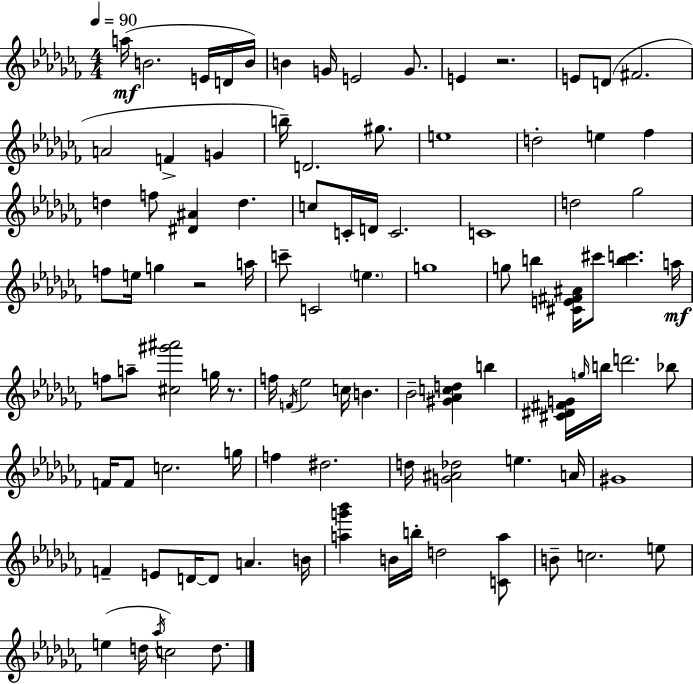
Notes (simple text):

A5/s B4/h. E4/s D4/s B4/s B4/q G4/s E4/h G4/e. E4/q R/h. E4/e D4/e F#4/h. A4/h F4/q G4/q B5/s D4/h. G#5/e. E5/w D5/h E5/q Fb5/q D5/q F5/e [D#4,A#4]/q D5/q. C5/e C4/s D4/s C4/h. C4/w D5/h Gb5/h F5/e E5/s G5/q R/h A5/s C6/e C4/h E5/q. G5/w G5/e B5/q [C#4,E4,F#4,A#4]/s C#6/e [B5,C6]/q. A5/s F5/e A5/e [C#5,G#6,A#6]/h G5/s R/e. F5/s {F4/s} Eb5/h C5/s B4/q. Bb4/h [G#4,Ab4,C5,D5]/q B5/q [C#4,D#4,F#4,G4]/s {G5/s} B5/s D6/h. Bb5/e F4/s F4/e C5/h. G5/s F5/q D#5/h. D5/s [G4,A#4,Db5]/h E5/q. A4/s G#4/w F4/q E4/e D4/s D4/e A4/q. B4/s [A5,G6,Bb6]/q B4/s B5/s D5/h [C4,A5]/e B4/e C5/h. E5/e E5/q D5/s {Ab5/s} C5/h D5/e.